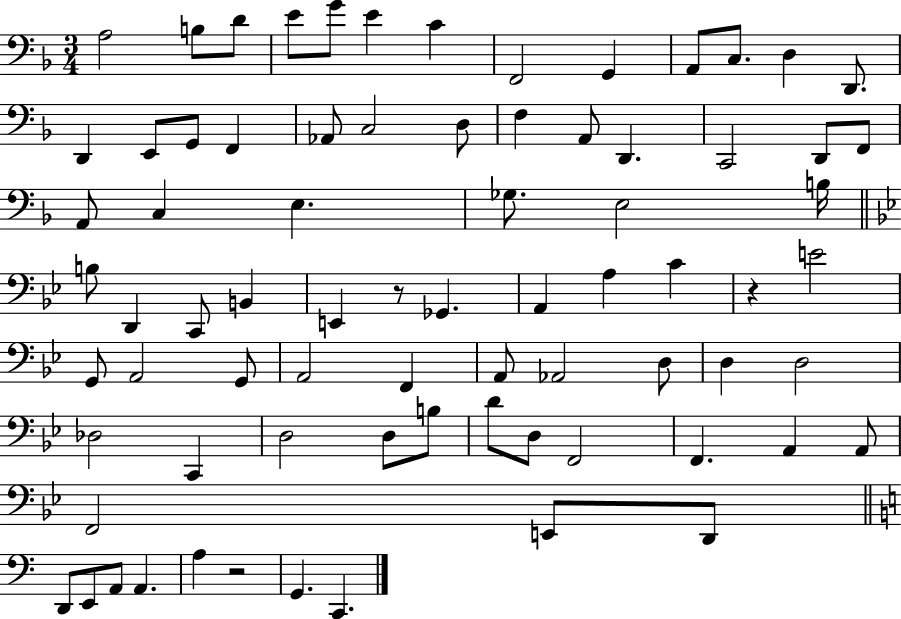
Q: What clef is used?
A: bass